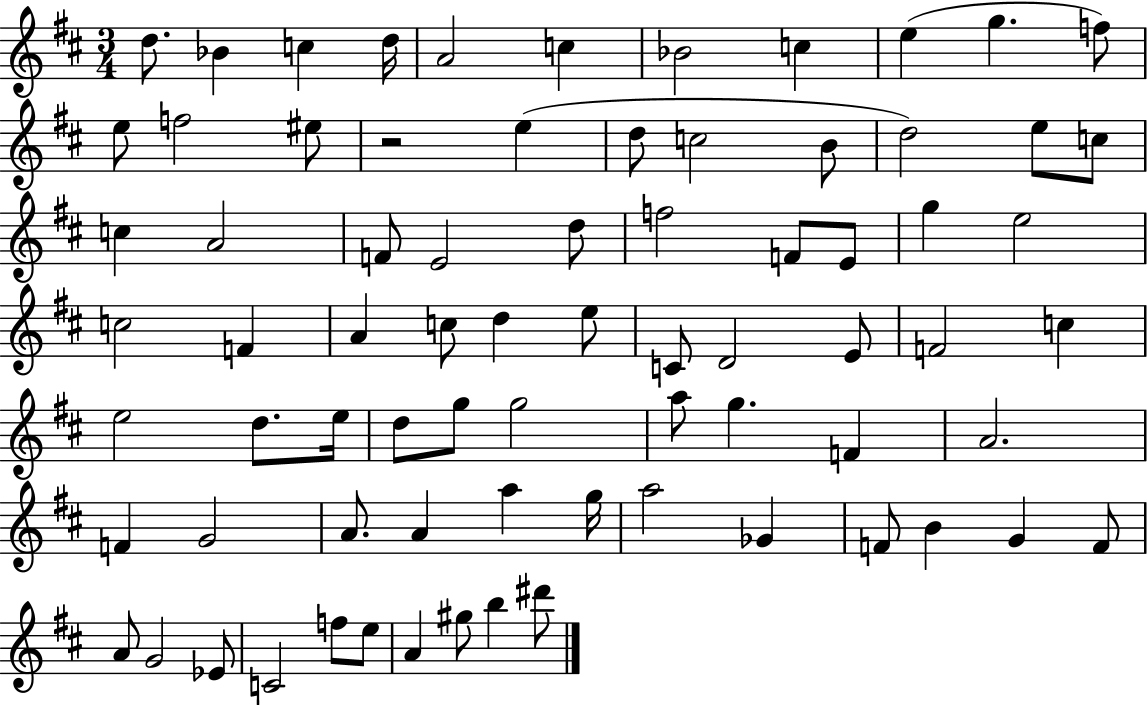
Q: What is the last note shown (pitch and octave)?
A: D#6